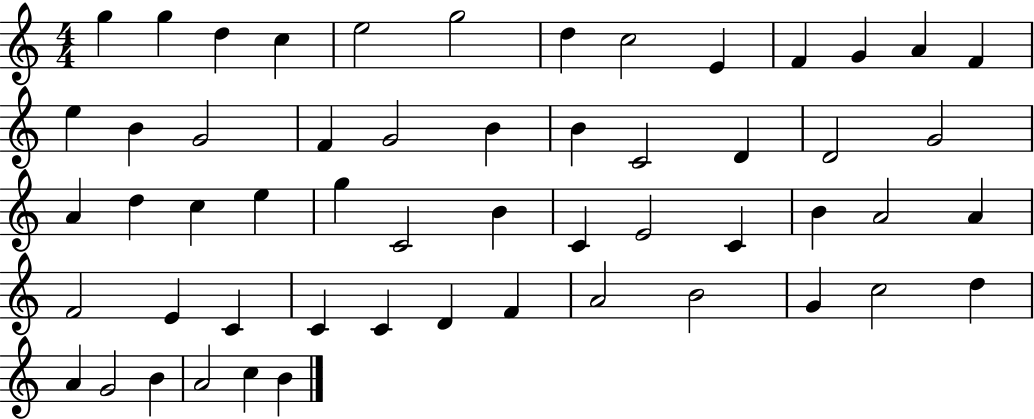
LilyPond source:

{
  \clef treble
  \numericTimeSignature
  \time 4/4
  \key c \major
  g''4 g''4 d''4 c''4 | e''2 g''2 | d''4 c''2 e'4 | f'4 g'4 a'4 f'4 | \break e''4 b'4 g'2 | f'4 g'2 b'4 | b'4 c'2 d'4 | d'2 g'2 | \break a'4 d''4 c''4 e''4 | g''4 c'2 b'4 | c'4 e'2 c'4 | b'4 a'2 a'4 | \break f'2 e'4 c'4 | c'4 c'4 d'4 f'4 | a'2 b'2 | g'4 c''2 d''4 | \break a'4 g'2 b'4 | a'2 c''4 b'4 | \bar "|."
}